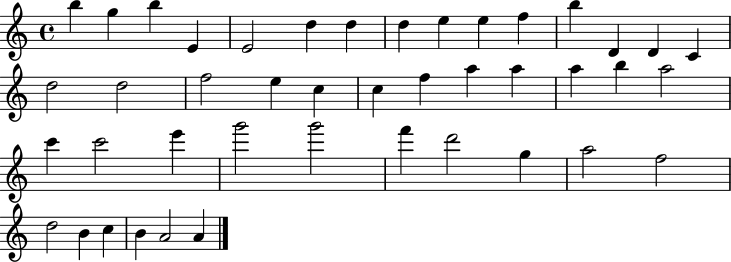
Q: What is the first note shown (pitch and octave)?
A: B5